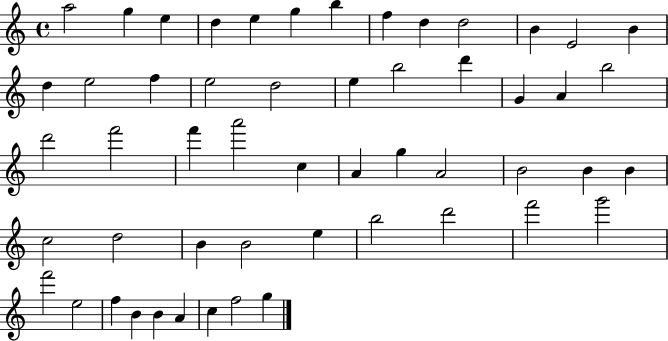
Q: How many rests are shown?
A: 0